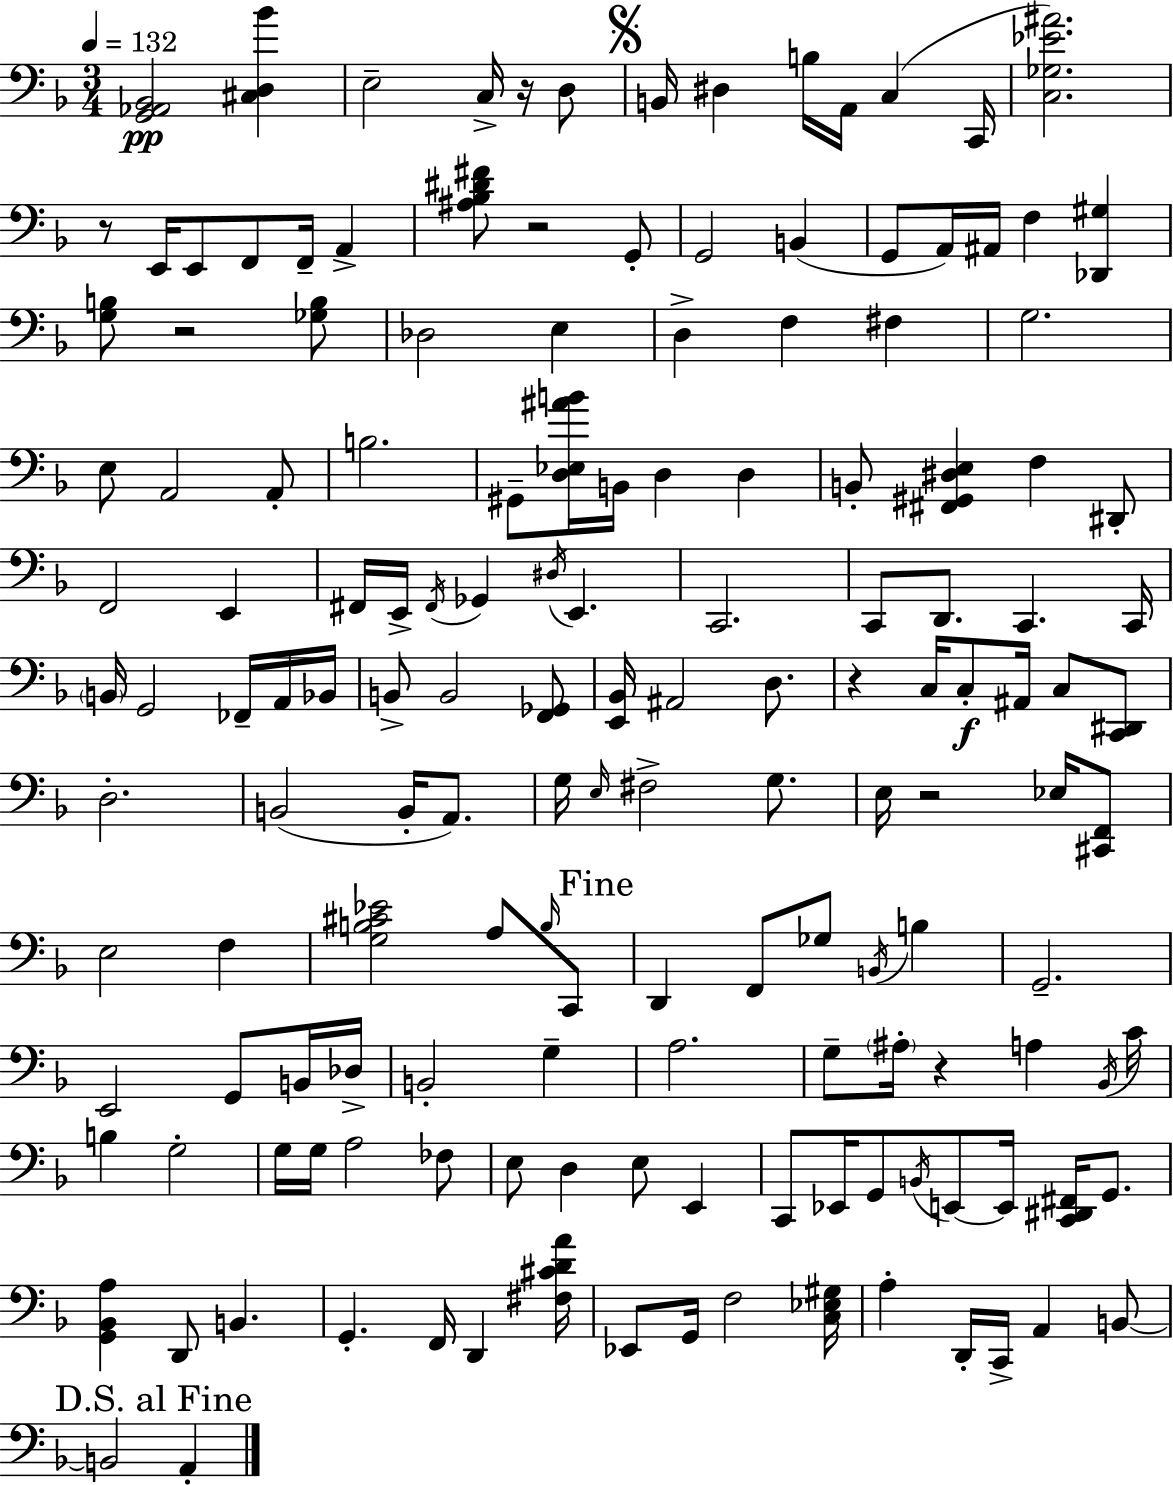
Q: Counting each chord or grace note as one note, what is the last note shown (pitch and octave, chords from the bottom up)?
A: A2